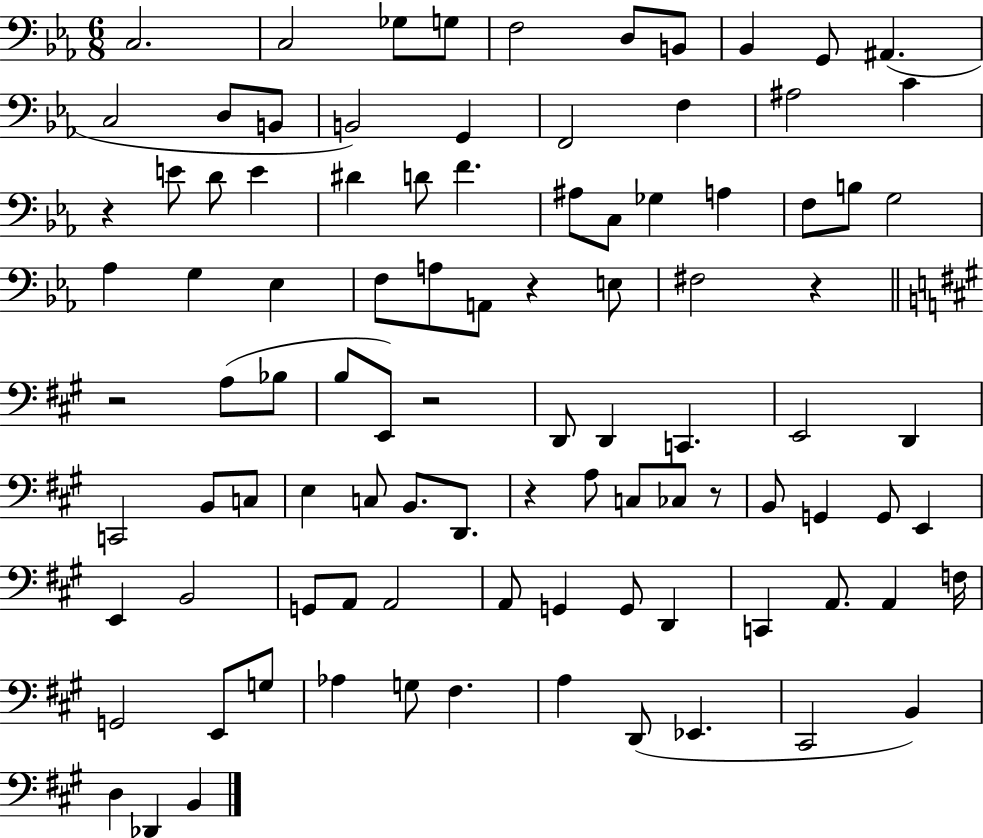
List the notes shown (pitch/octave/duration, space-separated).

C3/h. C3/h Gb3/e G3/e F3/h D3/e B2/e Bb2/q G2/e A#2/q. C3/h D3/e B2/e B2/h G2/q F2/h F3/q A#3/h C4/q R/q E4/e D4/e E4/q D#4/q D4/e F4/q. A#3/e C3/e Gb3/q A3/q F3/e B3/e G3/h Ab3/q G3/q Eb3/q F3/e A3/e A2/e R/q E3/e F#3/h R/q R/h A3/e Bb3/e B3/e E2/e R/h D2/e D2/q C2/q. E2/h D2/q C2/h B2/e C3/e E3/q C3/e B2/e. D2/e. R/q A3/e C3/e Cb3/e R/e B2/e G2/q G2/e E2/q E2/q B2/h G2/e A2/e A2/h A2/e G2/q G2/e D2/q C2/q A2/e. A2/q F3/s G2/h E2/e G3/e Ab3/q G3/e F#3/q. A3/q D2/e Eb2/q. C#2/h B2/q D3/q Db2/q B2/q